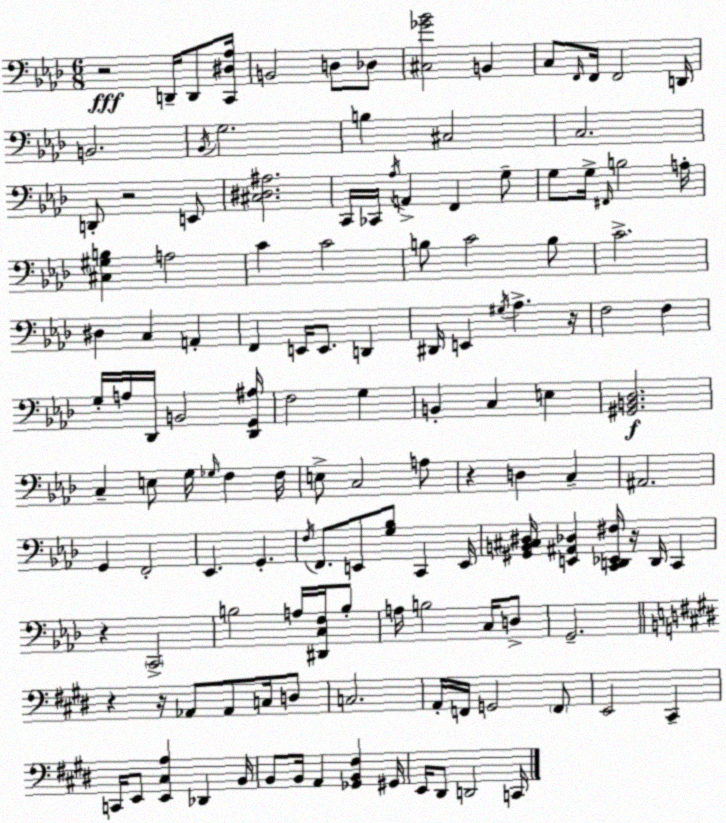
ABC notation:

X:1
T:
M:6/8
L:1/8
K:Fm clef=bass
!fff!z4 !tenuto!=D,,/2 =D,, [C,,^D,A,]/2 | =B,,4 =D, _D, | [^C,_GB]4 =B,,2 | C, {F,,/2} F,,/2 F,,4 =D,,/2 |
=B,,6 | {/B,,/2} G,6 | =B,2 ^C,4 | C,6 |
.=D,, z4 =E,, | [^C,^D,^A,]6 | C,,/2 _C,,/2 {/A,/2} !accent!=A,,2 F,,2 !tenuto!G, | G, !accent!G,/2 {^F,,/2} =B,4 .=A,/2 |
[^C,^G,=B,]2 =A,4 | C2 C4 | =B, C4 =B, | !accent!C6 |
^D,2 C,2 .=A,,2 | F,,2 =E,,/2 =E,,3/2 =D,,2 | ^D,,/2 =E,,2 {/^G,/2} !accent!A,3 z/2 | F,4 F,2 |
.G,/2 =A,/2 D,,/2 =B,,4 [D,,G,,^A,]/2 | F,4 G,2 | .=B,,2 C,2 =E,2 | !f![^G,,=B,,D,]6 |
!tenuto!C,2 =E, G,/2 {_G,/2} F,2 F,/2 | !accent!=E, C,4 =A, | z2 =D,2 !tenuto!C,2 | ^A,,6 |
G,,2 .F,,4 | E,,3 .G,,3 | {/F,/2} F,,3/2 =E,, [G,B,] C,,2 =E,,/2 | [^G,,=B,,^C,^D,]/2 [=E,,^A,,_D,]2 [=C,,=D,,_E,,^F,]/2 z/2 =D,,/2 =C,,2 |
z2 !accent!C,,4 | =B,4 =A,/2 [^D,,C,F,]/2 .=B, | =A,/2 =B,4 C,/2 !accent!=D, | !tenuto!G,,6 ||
K:E clef=bass
z2 z/2 _A,, _A,, =C,/2 =D, | =C,6 | .A,,/2 =F,,/2 =G,,4 =F,, | E,,4 !tenuto!C,,2 |
=C,,/2 E,, [E,,^C,A,]2 _D,,2 B,,/2 | B,, B,,/2 A,,2 [_G,,B,,F,]2 ^G,,/2 | E,,/2 D,, =D,,4 =C,,/2 |]